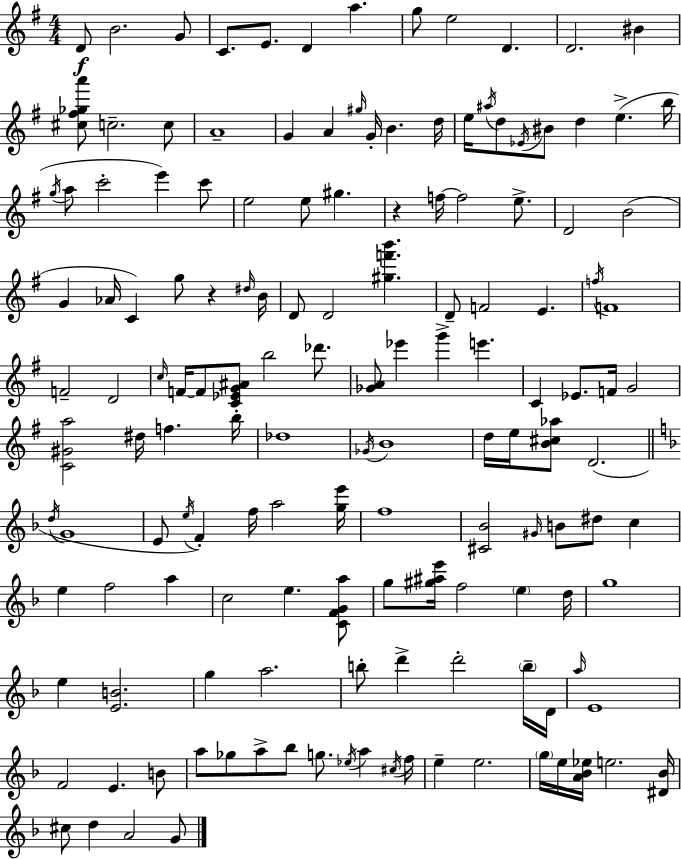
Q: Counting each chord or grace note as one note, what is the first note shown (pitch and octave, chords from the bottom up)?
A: D4